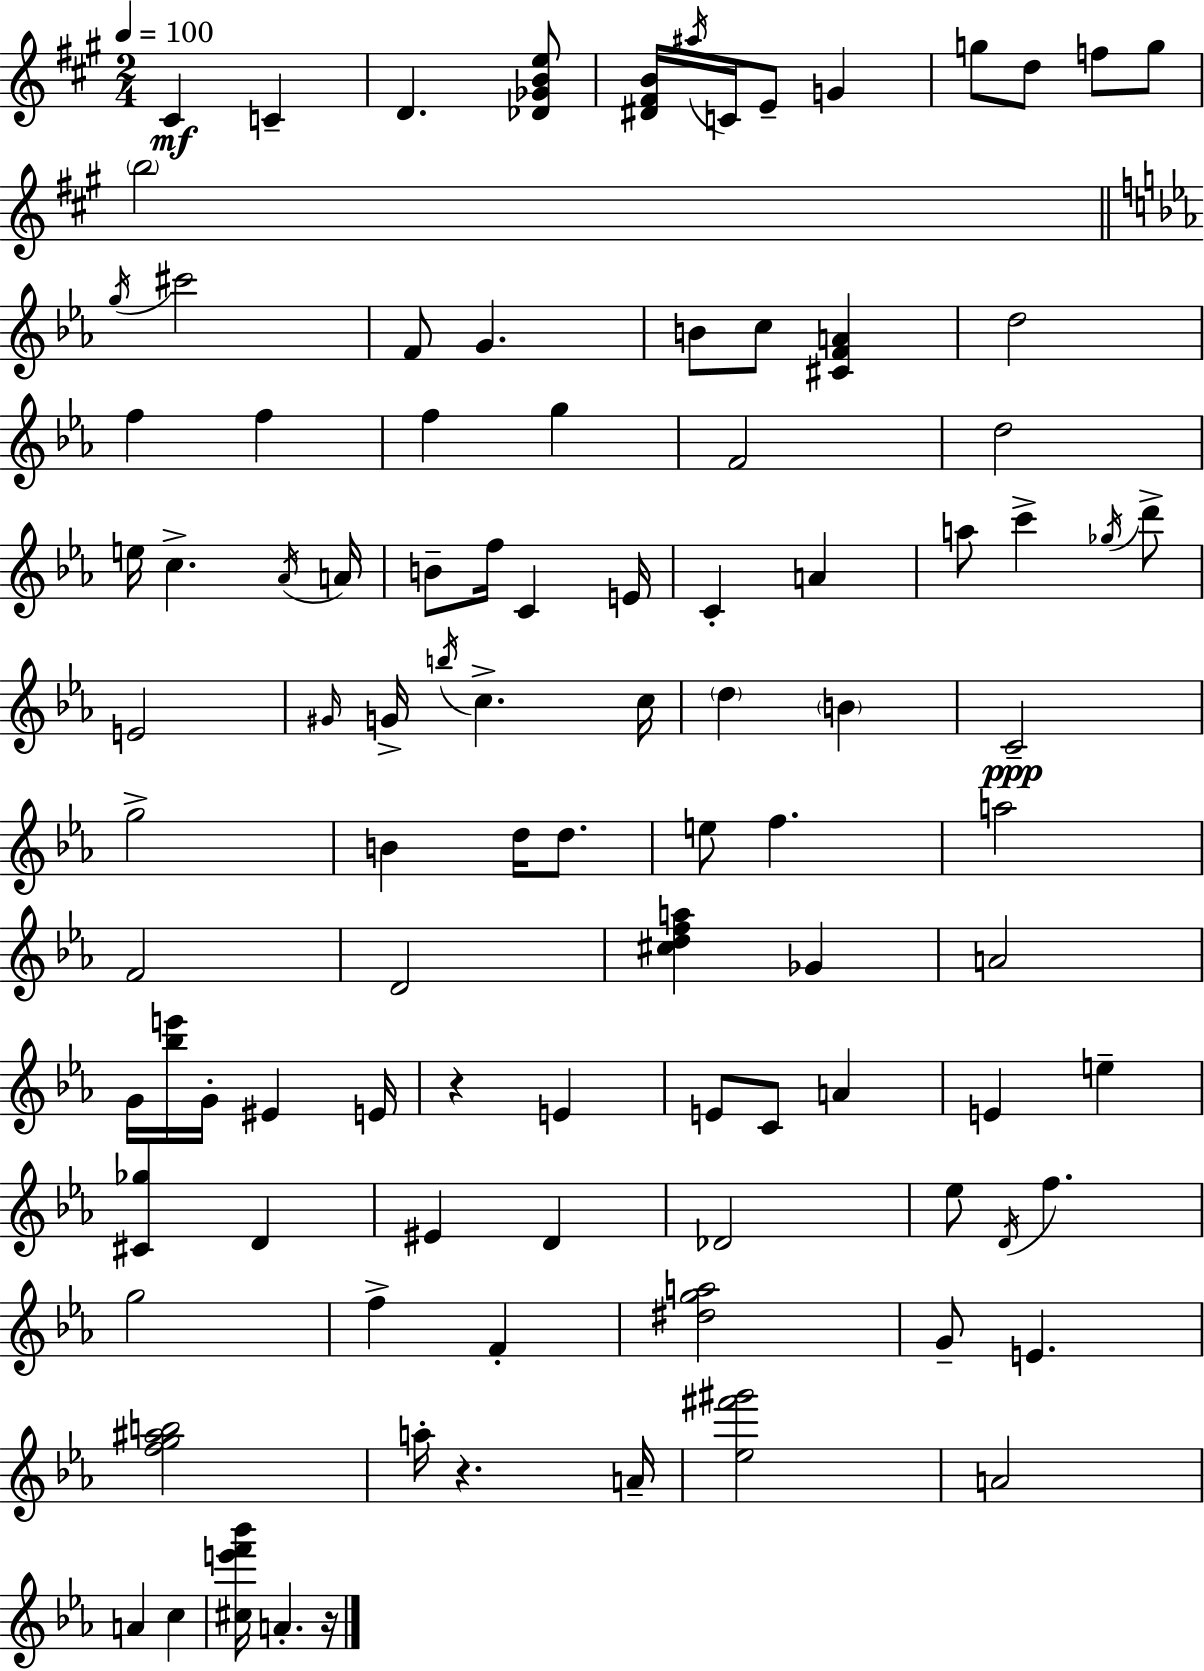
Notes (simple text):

C#4/q C4/q D4/q. [Db4,Gb4,B4,E5]/e [D#4,F#4,B4]/s {A#5/s} C4/s E4/e G4/q G5/e D5/e F5/e G5/e B5/h {G5/s} C#6/h F4/e G4/q. B4/e C5/e [C#4,F4,A4]/q D5/h F5/q F5/q F5/q G5/q F4/h D5/h E5/s C5/q. {Ab4/s} A4/s B4/e F5/s C4/q E4/s C4/q A4/q A5/e C6/q {Gb5/s} D6/e E4/h {G#4/s} G4/s {B5/s} C5/q. C5/s D5/q B4/q C4/h G5/h B4/q D5/s D5/e. E5/e F5/q. A5/h F4/h D4/h [C#5,D5,F5,A5]/q Gb4/q A4/h G4/s [Bb5,E6]/s G4/s E#4/q E4/s R/q E4/q E4/e C4/e A4/q E4/q E5/q [C#4,Gb5]/q D4/q E#4/q D4/q Db4/h Eb5/e {D4/s} F5/q. G5/h F5/q F4/q [D#5,G5,A5]/h G4/e E4/q. [F5,G5,A#5,B5]/h A5/s R/q. A4/s [Eb5,F#6,G#6]/h A4/h A4/q C5/q [C#5,E6,F6,Bb6]/s A4/q. R/s